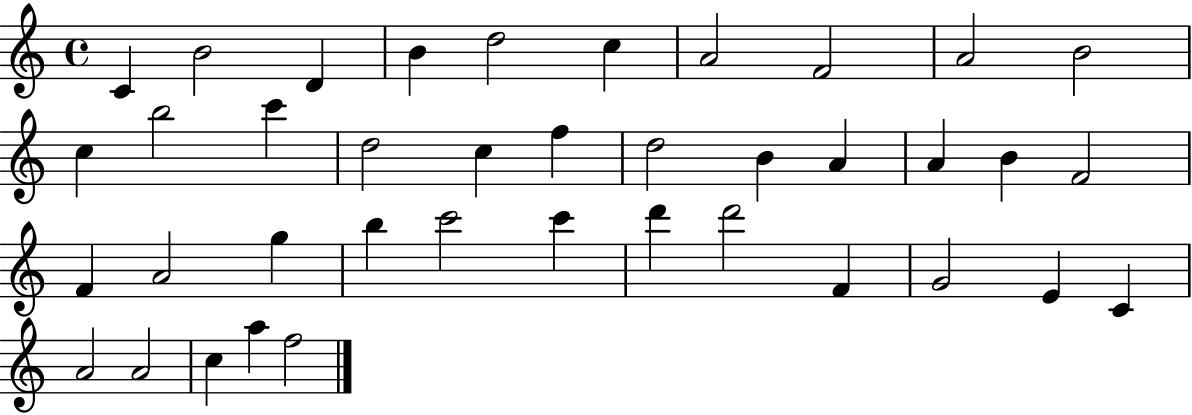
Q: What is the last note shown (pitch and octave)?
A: F5